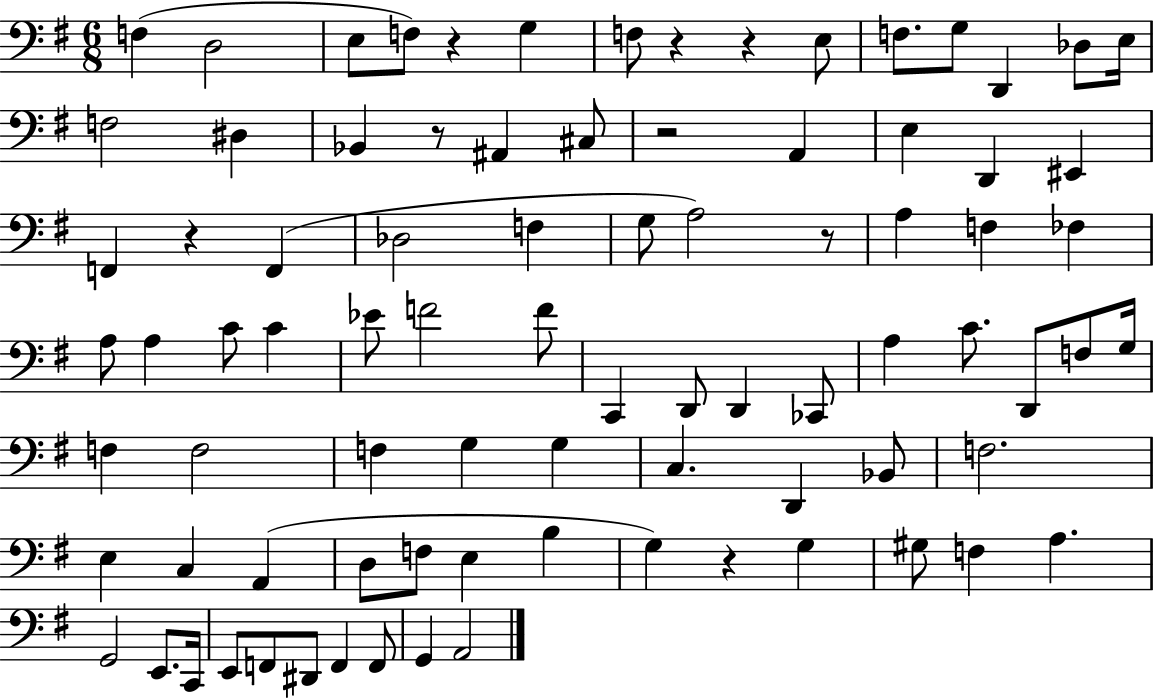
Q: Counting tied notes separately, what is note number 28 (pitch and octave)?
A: A3